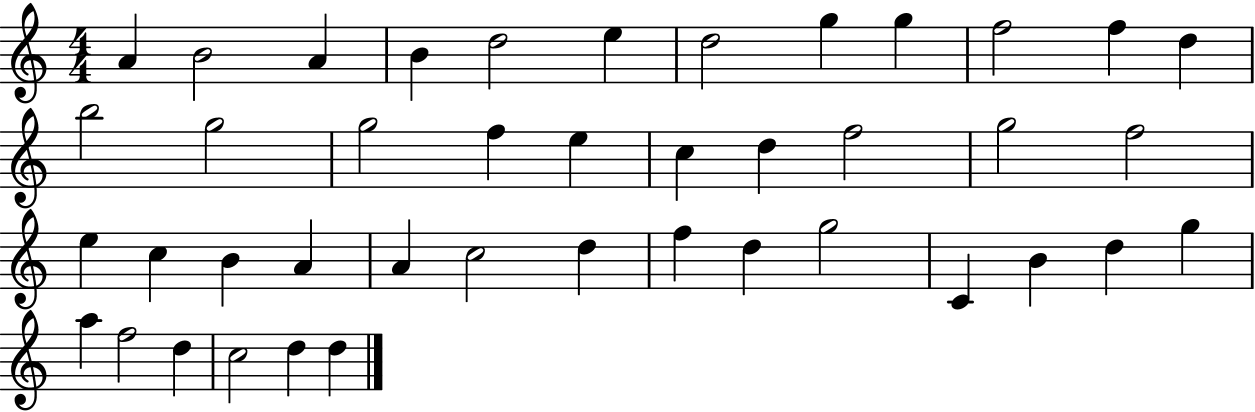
{
  \clef treble
  \numericTimeSignature
  \time 4/4
  \key c \major
  a'4 b'2 a'4 | b'4 d''2 e''4 | d''2 g''4 g''4 | f''2 f''4 d''4 | \break b''2 g''2 | g''2 f''4 e''4 | c''4 d''4 f''2 | g''2 f''2 | \break e''4 c''4 b'4 a'4 | a'4 c''2 d''4 | f''4 d''4 g''2 | c'4 b'4 d''4 g''4 | \break a''4 f''2 d''4 | c''2 d''4 d''4 | \bar "|."
}